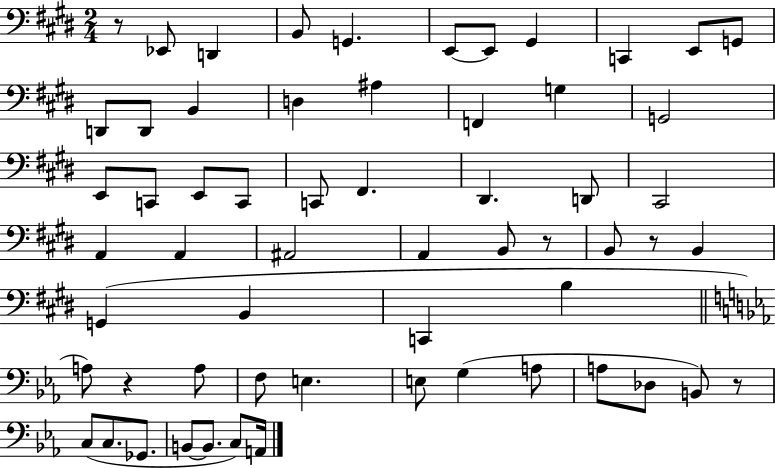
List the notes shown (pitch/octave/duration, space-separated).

R/e Eb2/e D2/q B2/e G2/q. E2/e E2/e G#2/q C2/q E2/e G2/e D2/e D2/e B2/q D3/q A#3/q F2/q G3/q G2/h E2/e C2/e E2/e C2/e C2/e F#2/q. D#2/q. D2/e C#2/h A2/q A2/q A#2/h A2/q B2/e R/e B2/e R/e B2/q G2/q B2/q C2/q B3/q A3/e R/q A3/e F3/e E3/q. E3/e G3/q A3/e A3/e Db3/e B2/e R/e C3/e C3/e. Gb2/e. B2/e B2/e. C3/e A2/s